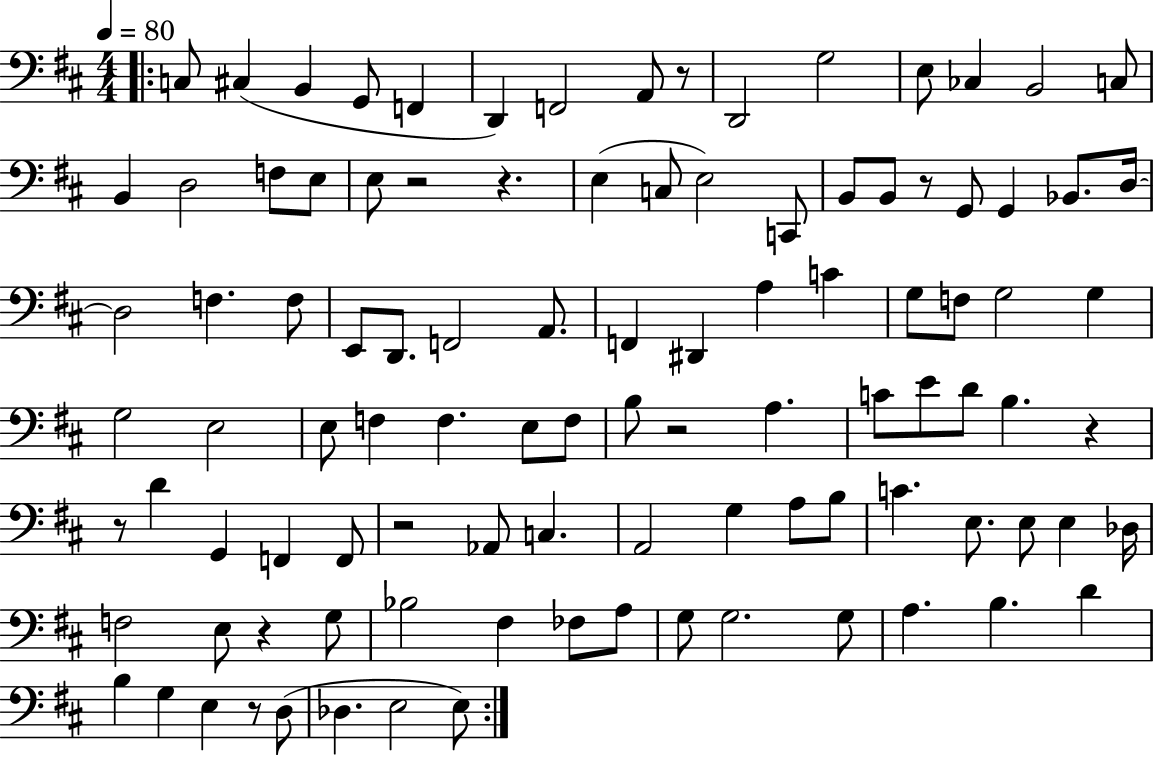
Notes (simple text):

C3/e C#3/q B2/q G2/e F2/q D2/q F2/h A2/e R/e D2/h G3/h E3/e Cb3/q B2/h C3/e B2/q D3/h F3/e E3/e E3/e R/h R/q. E3/q C3/e E3/h C2/e B2/e B2/e R/e G2/e G2/q Bb2/e. D3/s D3/h F3/q. F3/e E2/e D2/e. F2/h A2/e. F2/q D#2/q A3/q C4/q G3/e F3/e G3/h G3/q G3/h E3/h E3/e F3/q F3/q. E3/e F3/e B3/e R/h A3/q. C4/e E4/e D4/e B3/q. R/q R/e D4/q G2/q F2/q F2/e R/h Ab2/e C3/q. A2/h G3/q A3/e B3/e C4/q. E3/e. E3/e E3/q Db3/s F3/h E3/e R/q G3/e Bb3/h F#3/q Fb3/e A3/e G3/e G3/h. G3/e A3/q. B3/q. D4/q B3/q G3/q E3/q R/e D3/e Db3/q. E3/h E3/e